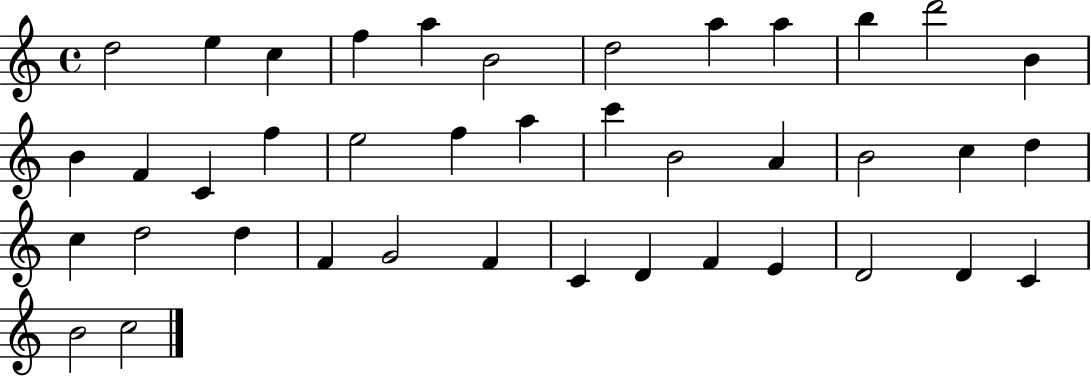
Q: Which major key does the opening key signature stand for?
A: C major